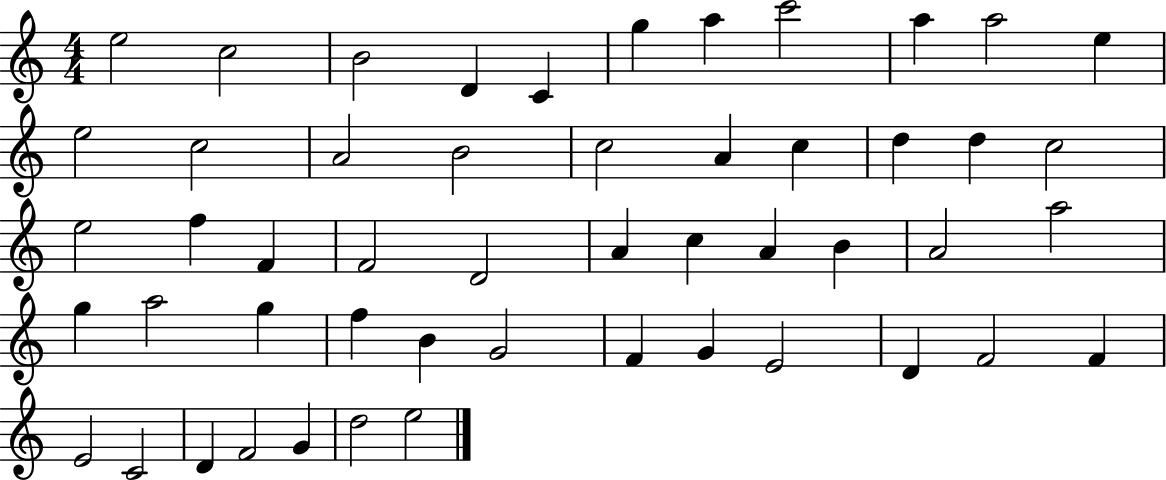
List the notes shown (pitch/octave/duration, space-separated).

E5/h C5/h B4/h D4/q C4/q G5/q A5/q C6/h A5/q A5/h E5/q E5/h C5/h A4/h B4/h C5/h A4/q C5/q D5/q D5/q C5/h E5/h F5/q F4/q F4/h D4/h A4/q C5/q A4/q B4/q A4/h A5/h G5/q A5/h G5/q F5/q B4/q G4/h F4/q G4/q E4/h D4/q F4/h F4/q E4/h C4/h D4/q F4/h G4/q D5/h E5/h